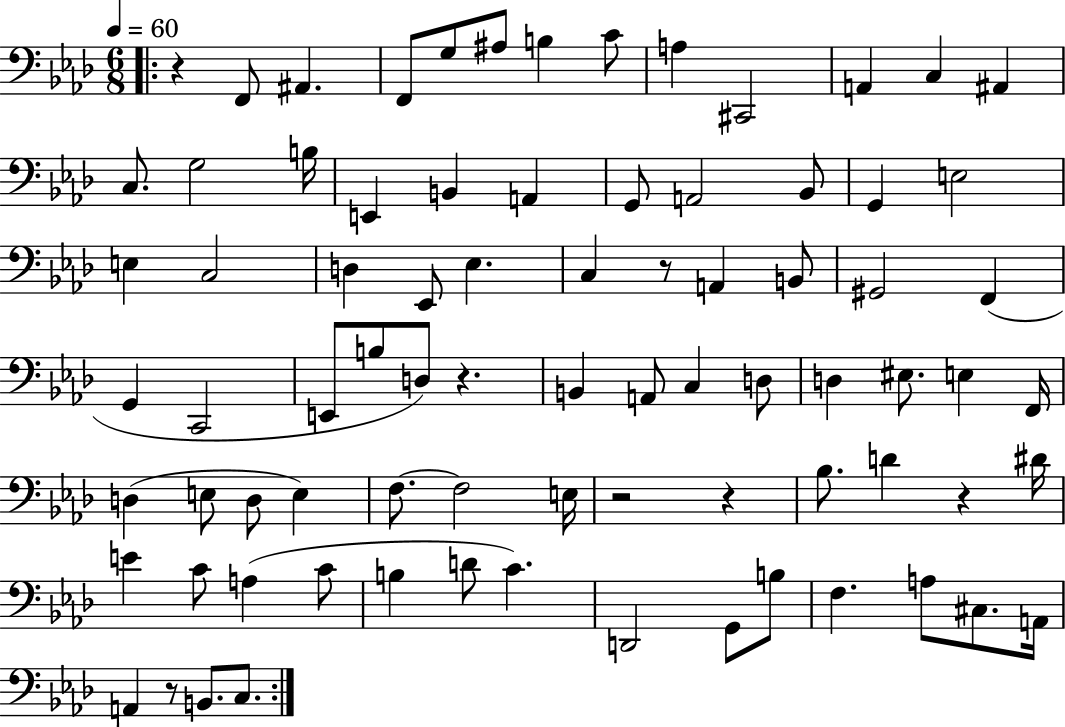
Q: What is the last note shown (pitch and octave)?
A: C3